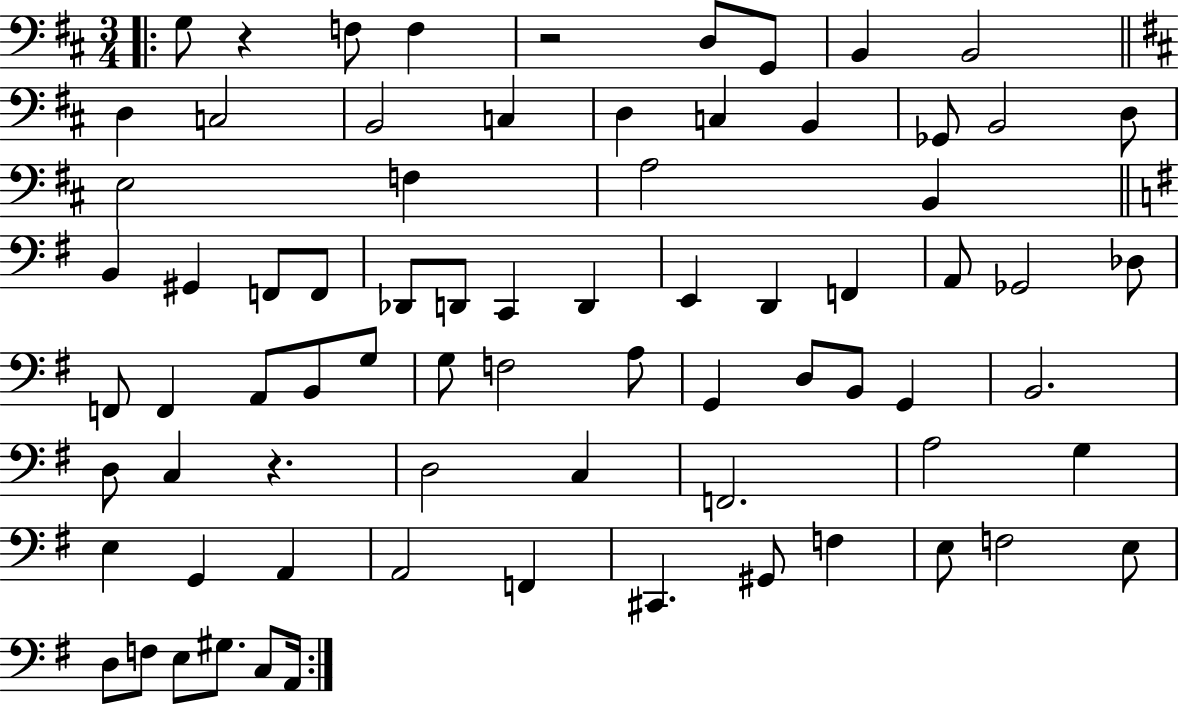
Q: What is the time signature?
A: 3/4